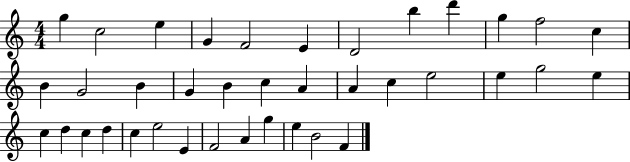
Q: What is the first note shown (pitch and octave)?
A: G5